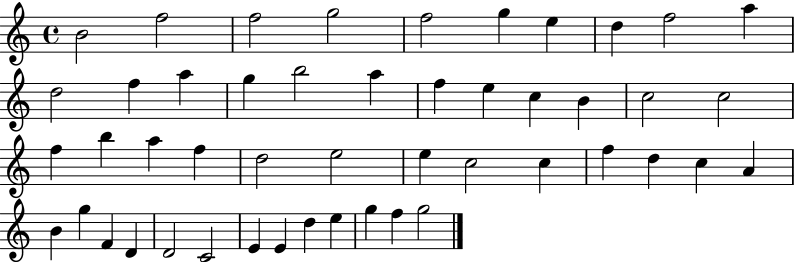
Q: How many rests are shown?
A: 0